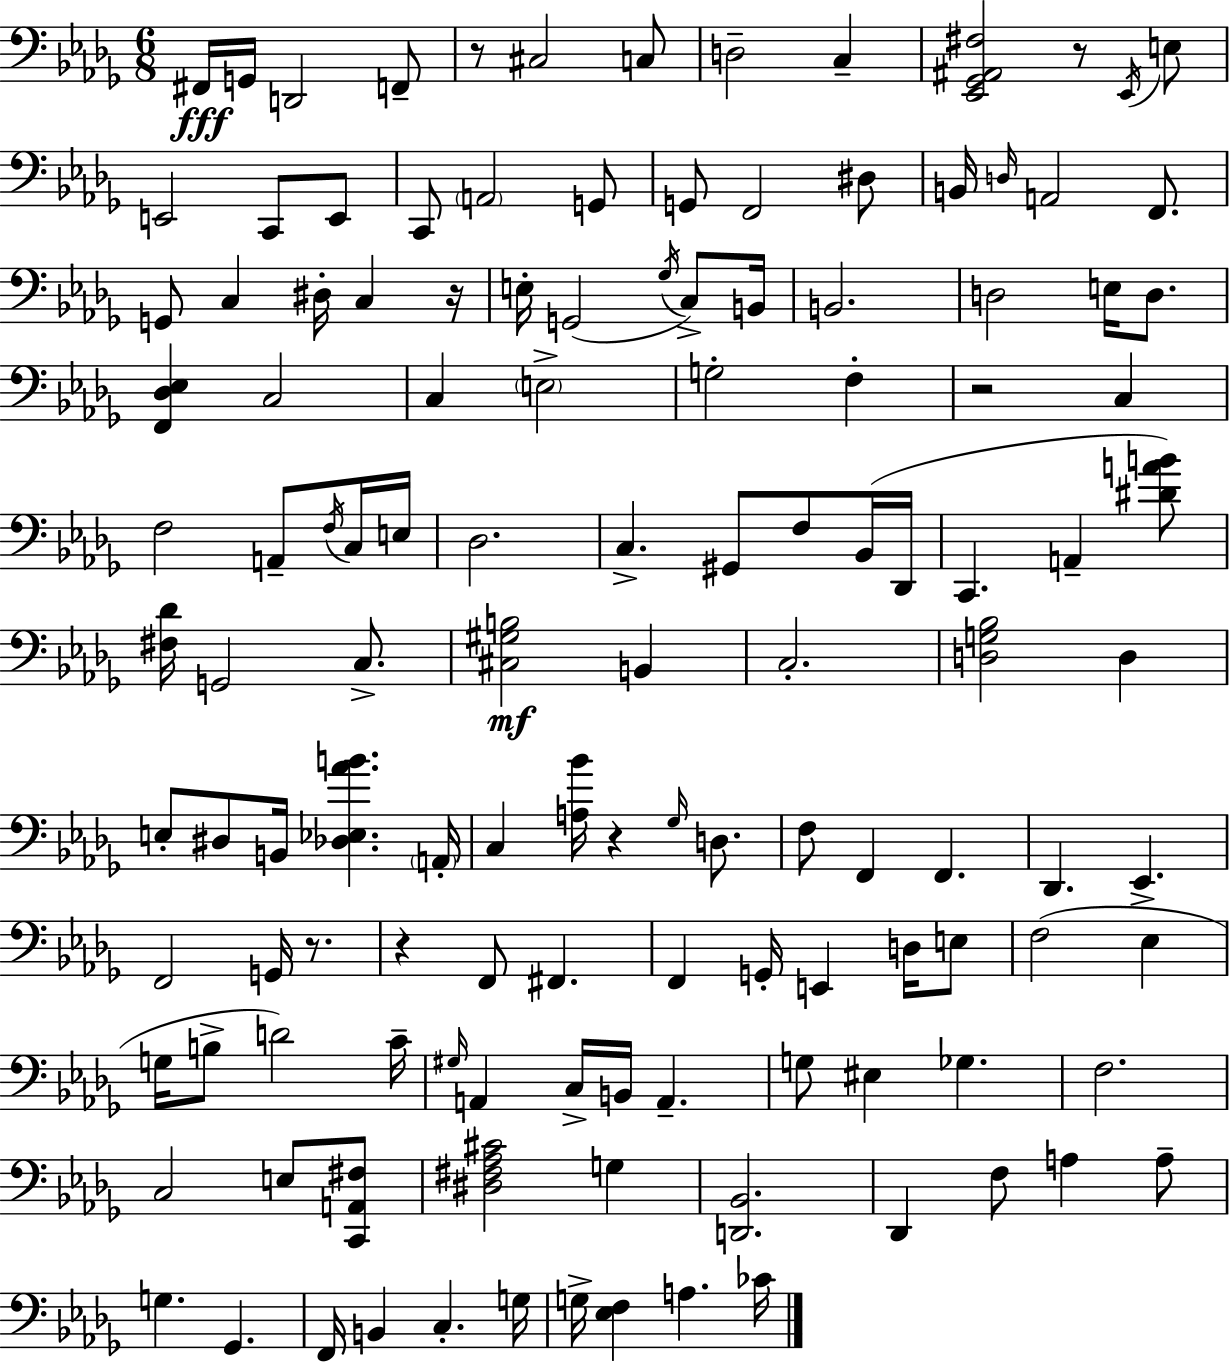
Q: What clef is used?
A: bass